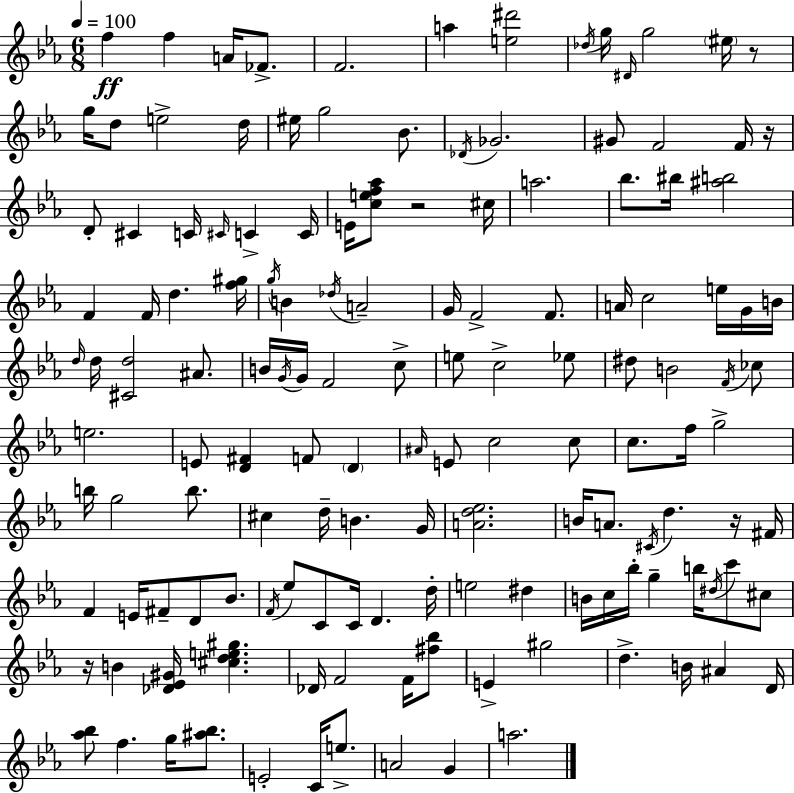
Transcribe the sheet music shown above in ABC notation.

X:1
T:
M:6/8
L:1/8
Q:1/4=100
K:Cm
!ff!f2 f2 =A/2 !accent!_F3/2 | F6 | =a2 [=e^d']4 | {/_d/2} g/2 {^D/2} g4 ^e/2 z |
g/2 d !accent!=e4 d/2 | ^e/2 g4 B3/2 | {/_D/2} _G6 | ^G F4 F/2 z/2 |
.D ^C2 =C/2 {^C/2} !accent!=C2 =C/2 | =E/2 [c=efa] z4 ^c/2 | =a6 | b3/2 ^b/2 [^a=b]4 |
F2 F/2 d3 [f^g]/2 | {/g/2} =B2 {/_d/2} !tenuto!=A4 | G/2 !accent!F4 F3/2 | =A/2 c4 =e/2 G/2 =B/2 |
{d/2} d/2 [^Cd]4 ^A3/2 | =B/2 {/G/2} G/2 F4 !accent!c | =e !accent!c4 _e | ^d =B4 {/F/2} _c |
=e6 | =E [D^F]2 =F D2 | {^A/2} =E c4 c | c3/2 f/2 !accent!g4 |
=b/2 g4 =b3/2 | ^c2 !tenuto!d/2 =B3 G/2 | [=Ade]6 | =B/2 =A3/2 {/^C/2} d3 z/2 ^F/2 |
F2 =E/2 !tenuto!^F D B3/2 | {/F/2} e C C/2 D3 .d/2 | =e4 ^d2 | =B/2 c/2 ._b/2 !tenuto!g2 =b/2 {/^d/2} c' ^c |
z/2 =B2 [_DE^G]/2 [^c=d=e^g]3 | _D/2 F4 F/2 [^fb] | !accent!=E2 ^g4 | !accent!d3 =B/2 ^A2 D/2 |
[ab] f3 g/2 [^ab]3/2 | .=E4 C/2 !accent!=e3/2 | =A4 G2 | =a6 |]